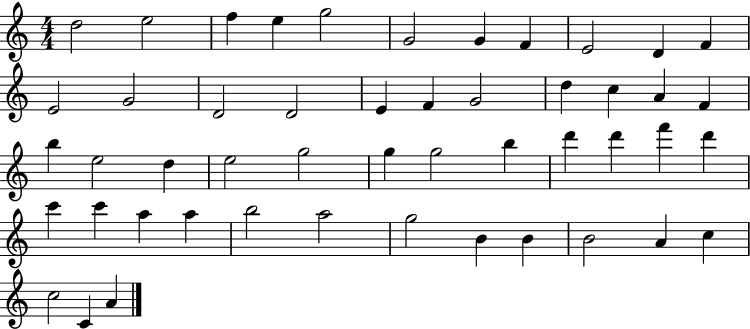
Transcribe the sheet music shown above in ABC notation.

X:1
T:
M:4/4
L:1/8
K:C
d4 e4 | f2 e2 g4 | G4 G2 F2 | E4 D2 F2 |
E4 G4 | D4 D4 | E2 F2 G4 | d2 c2 A2 F2 |
b2 e4 d2 | e4 g4 | g2 g4 b2 | d'2 d'2 f'2 d'2 |
c'2 c'2 a2 a2 | b4 a4 | g4 B2 B2 | B4 A2 c2 |
c4 C2 A2 |]